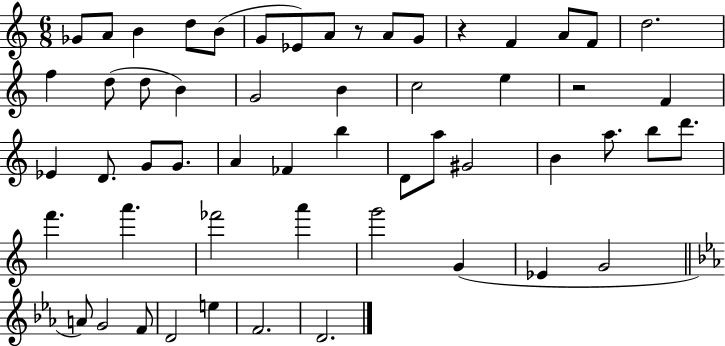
X:1
T:
M:6/8
L:1/8
K:C
_G A B2 d (B | G _E) A z A G | z2 F2 A F | d6 |
f2 (d d B2) | G4 B2 | c4 e2 | z4 F2 |
_E2 D3/2 G G3/2 | A2 _F2 b2 | D a ^G4 | B2 a3/2 b d'3/2 |
f'3 a'3 | _f'4 a'2 | g'4 (G2 | _E2 G4 ||
K:Eb
=A) G4 F | D4 =e2 | F6 | D6 |]